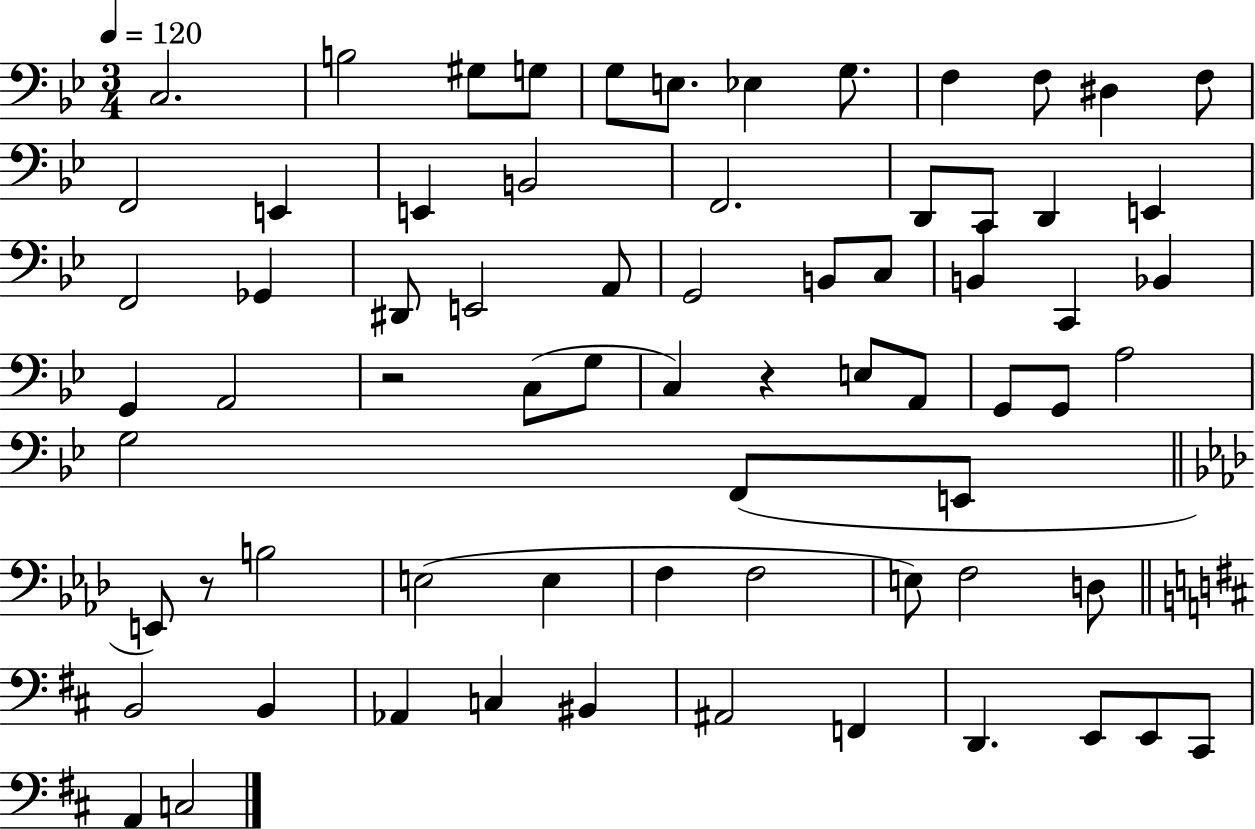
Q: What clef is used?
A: bass